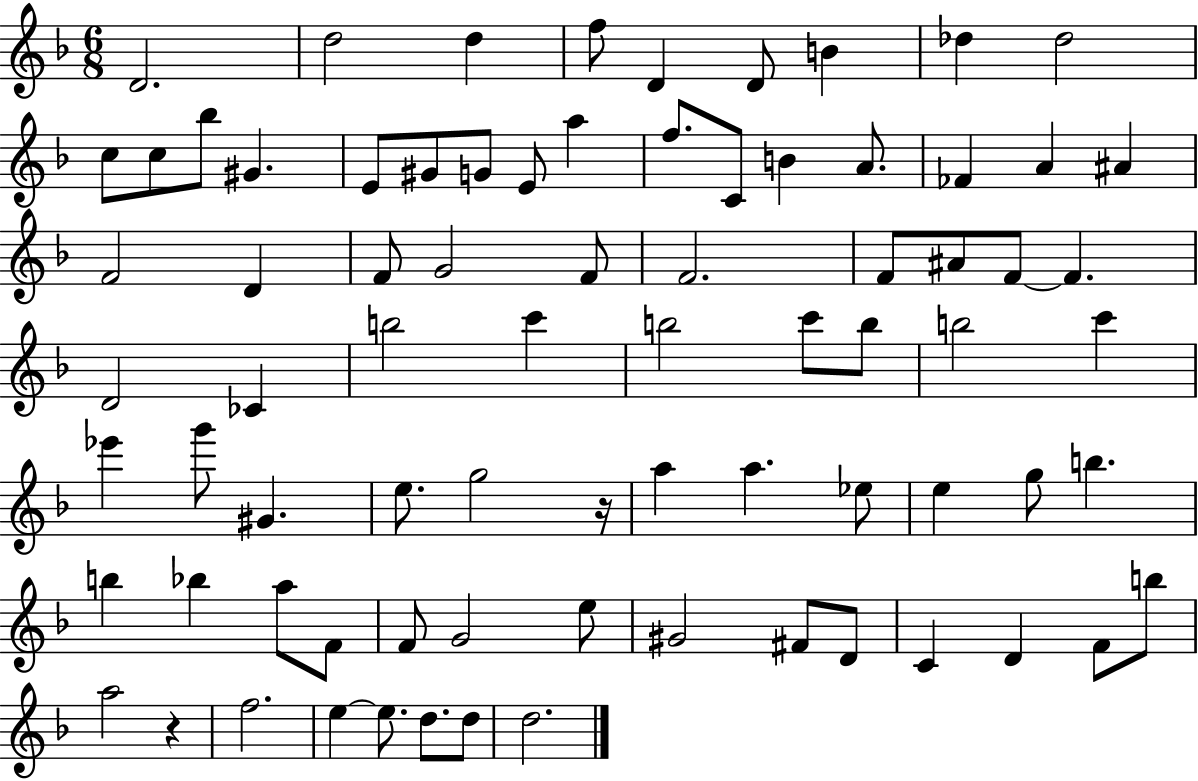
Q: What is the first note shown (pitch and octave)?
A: D4